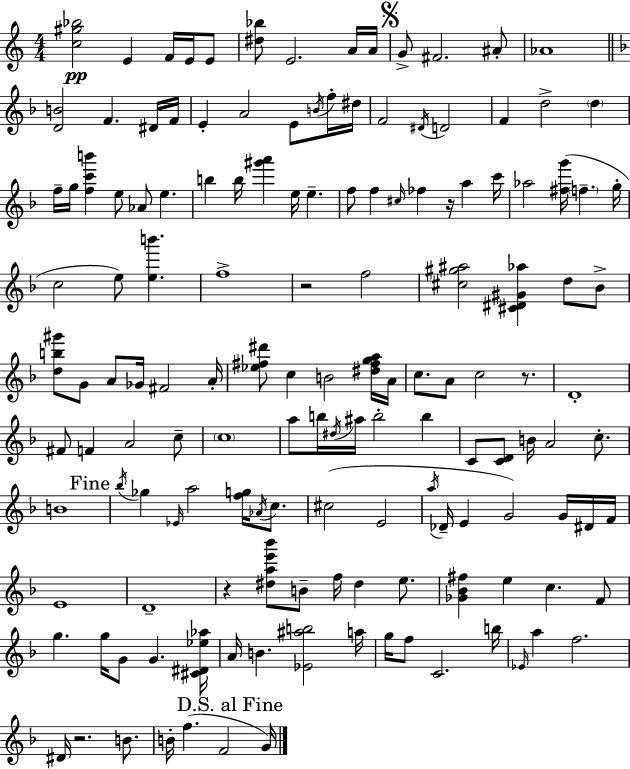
{
  \clef treble
  \numericTimeSignature
  \time 4/4
  \key a \minor
  <c'' gis'' bes''>2\pp e'4 f'16 e'16 e'8 | <dis'' bes''>8 e'2. a'16 a'16 | \mark \markup { \musicglyph "scripts.segno" } g'8-> fis'2. ais'8-. | aes'1 | \break \bar "||" \break \key d \minor <d' b'>2 f'4. dis'16 f'16 | e'4-. a'2 e'8 \acciaccatura { b'16 } f''16-. dis''16 | f'2 \acciaccatura { dis'16 } d'2 | f'4 d''2-> \parenthesize d''4 | \break f''16-- g''16 <f'' c''' b'''>4 e''8 aes'8 e''4. | b''4 b''16 <gis''' a'''>4 e''16 e''4.-- | f''8 f''4 \grace { cis''16 } fes''4 r16 a''4 c'''16 | aes''2 <fis'' g'''>16( \parenthesize f''4.-- g''16-. | \break c''2 e''8) <e'' b'''>4. | f''1-> | r2 f''2 | <cis'' gis'' ais''>2 <cis' dis' gis' aes''>4 d''8 bes'8-> | \break <d'' b'' gis'''>8 g'8 a'8 ges'16 fis'2 a'16-. | <ees'' fis'' dis'''>8 c''4 b'2 <dis'' fis'' g'' a''>16 a'16 | c''8. a'8 c''2 r8. | d'1-. | \break fis'8 f'4 a'2 c''8-- | \parenthesize c''1 | a''8 b''16 \acciaccatura { dis''16 } ais''16 b''2-. b''4 | c'8 <c' d'>8 b'16 a'2 c''8.-. | \break b'1 | \once \override Score.RehearsalMark.break-visibility = #begin-of-line-invisible \once \override Score.RehearsalMark.self-alignment-X = #RIGHT \mark "Fine" \acciaccatura { bes''16 } ges''4 \grace { ees'16 } a''2 <f'' g''>16 \acciaccatura { aes'16 } c''8. | cis''2( e'2 | \acciaccatura { a''16 } des'16-- e'4 g'2) g'16 dis'16 f'16 | \break e'1 | d'1-- | r4 <dis'' a'' e''' bes'''>8 b'8-- f''16 dis''4 e''8. | <ges' bes' fis''>4 e''4 c''4. f'8 | \break g''4. g''16 g'8 g'4. <cis' dis' ees'' aes''>16 | a'16 b'4. <ees' ais'' b''>2 a''16 | g''16 f''8 c'2. b''16 | \grace { ees'16 } a''4 f''2. | \break dis'16 r2. b'8. | b'16-. f''4.( f'2 g'16) | \once \override Score.RehearsalMark.break-visibility = #begin-of-line-invisible \once \override Score.RehearsalMark.self-alignment-X = #RIGHT \mark "D.S. al Fine" \bar "|."
}